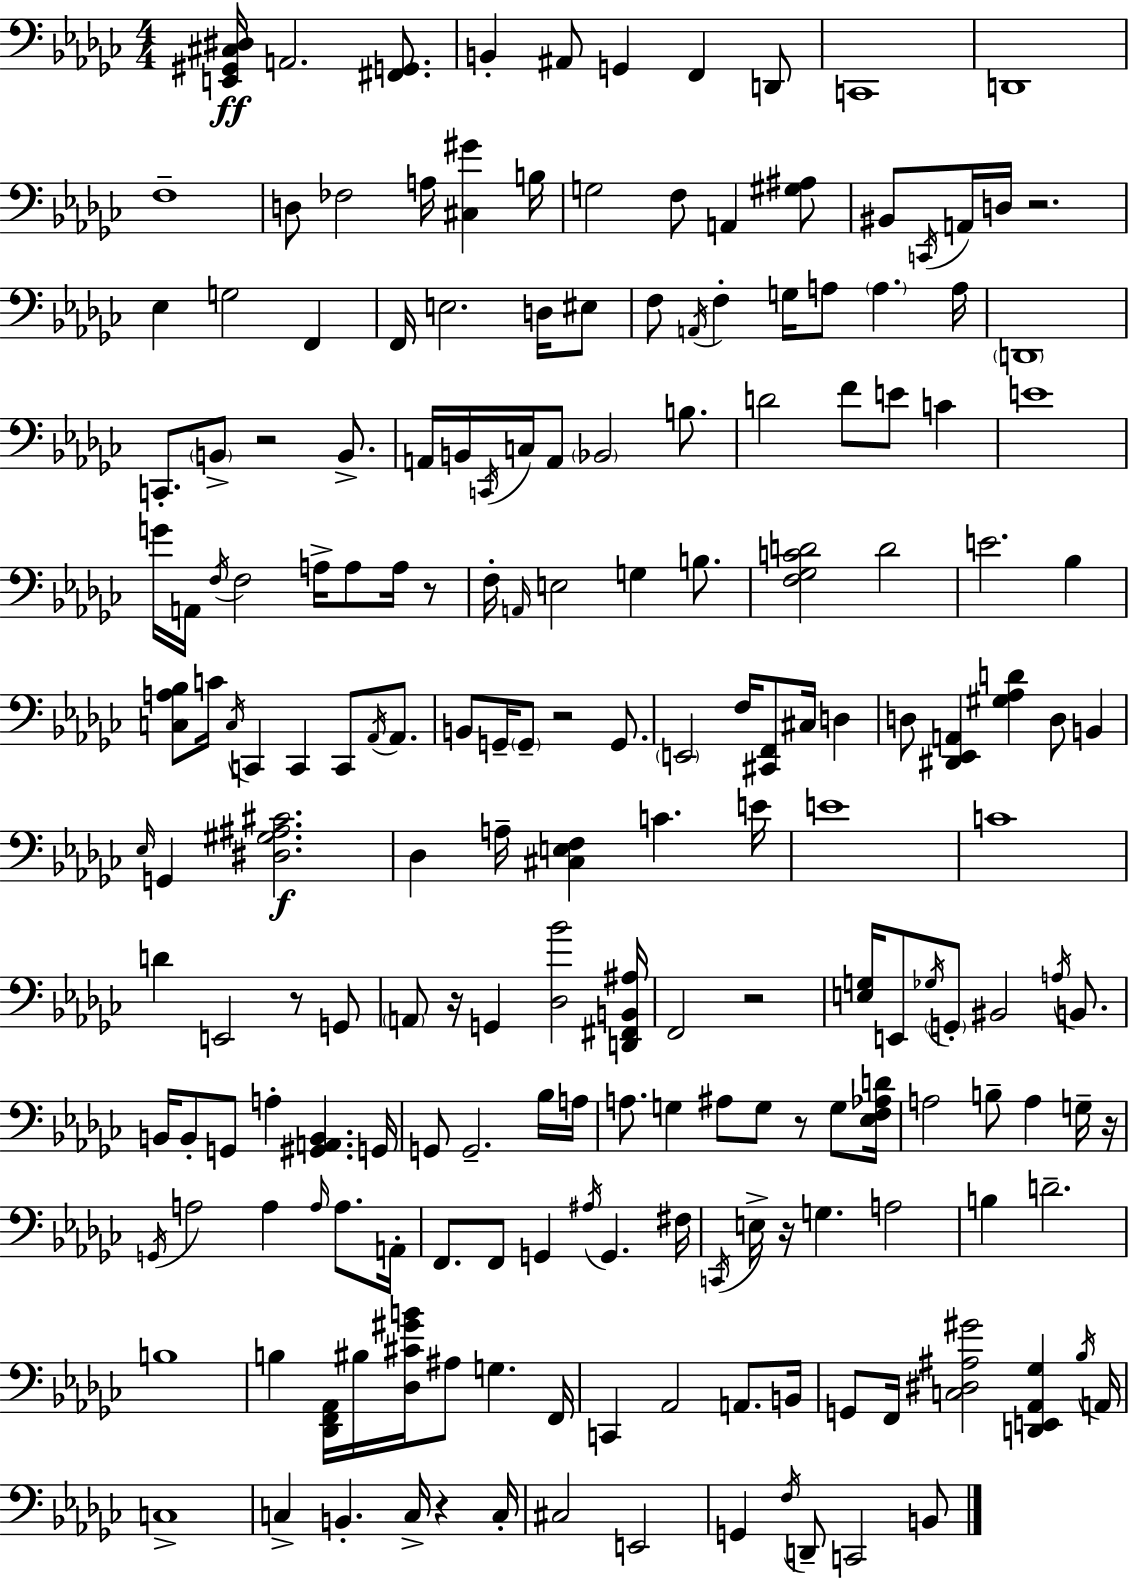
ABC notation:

X:1
T:
M:4/4
L:1/8
K:Ebm clef=bass
!ff![=E,,^G,,^C,^D,]/2 =A,,6 [^F,,=G,,]3/2 | .=B,,2 ^A,, =G,,2 F,,2 =D,, | =C,,8 | =D,,8 |
!tenuto!F,8 | =D, _F,4 =A,/2 [^C,^G]2 =B,/2 | =G,4 F, =A,,2 [^G,^A,] | ^B,, {/=C,,/2} =A,,/2 =D,/2 z6 |
E,2 =G,4 F,,2 | F,,/2 =E,6 =D,/2 ^E, | F, {/=A,,/2} .F,2 =G,/2 =A, =A,3 =A,/2 | =D,,8 |
.=C,,3/2 !accent!=B,, z4 !accent!=B,,3/2 | =A,,/2 =B,,/2 {/=C,,/2} =C,/2 =A,, _B,,4 =B,3/2 | =D4 F =E =C2 | =E8 |
=G/2 =A,,/2 {/F,/2} F,4 !accent!=A,/2 =A, =A,/2 z | .F,/2 {=A,,/2} =E,4 =G,2 =B,3/2 | [F,G,=C=D]4 =D4 | =E6 B,2 |
[=C,=A,B,] =C/2 {/=C,/2} =C,,2 =C,,2 =C,, {/_A,,/2} _A,,3/2 | =B,, !tenuto!=G,,/2 !tenuto!=G,, z4 =G,,3/2 | =E,,4 F,/2 [^C,,F,,] ^C,/2 =D,2 | =D, [^D,,E,,=A,,]2 [^G,_A,=D]2 =D, =B,,2 |
{E,/2} =G,,2 !f![^D,^G,^A,^C]6 | D,2 !tenuto!=A,/2 [^C,=E,F,]2 =C3 =E/2 | =E8 | =C8 |
=D2 =E,,4 z =G,, | =A,, z/2 =G,,2 [D,B]4 [=D,,^F,,=B,,^A,]/2 | F,,4 z4 | [=E,=G,]/2 =E,, {/_G,/2} .=G,, ^B,,4 {/=A,/2} =B,,3/2 |
=B,,/2 .=B,, =G,, .=A,2 [^G,,=A,,=B,,]3 =G,,/2 | =G,, !tenuto!=G,,6 B,/2 =A,/2 | =A,3/2 =G,2 ^A, =G, z =G, [E,F,_A,=D]/2 | =A,4 !tenuto!=B, =A,2 !tenuto!=G,/2 z/2 |
{/=G,,/2} =A,4 =A,2 {=A,/2} =A,3/2 .=A,,/2 | F,,3/2 F,, =G,,2 {/^A,/2} =G,,3 ^F,/2 | {/=C,,/2} !accent!=E,/2 z/2 =G,3 =A,4 | =B,2 !tenuto!=D6 |
=B,8 | =B,2 [D,,F,,A,,]/2 ^B,/2 [D,^C^G=B]/2 ^A, =G,3 F,,/2 | =C,,2 A,,4 =A,,3/2 =B,,/2 | =G,, F,,/2 [=C,^D,^A,^G]4 [=D,,=E,,_A,,_G,]2 {/B,/2} =A,,/2 |
!accent!=C,8 | !accent!=C,2 .=B,,3 !accent!=C,/2 z2 .=C,/2 | ^C,4 =E,,4 | =G,,2 {/F,/2} !tenuto!=D,, =C,,4 =B,, |]